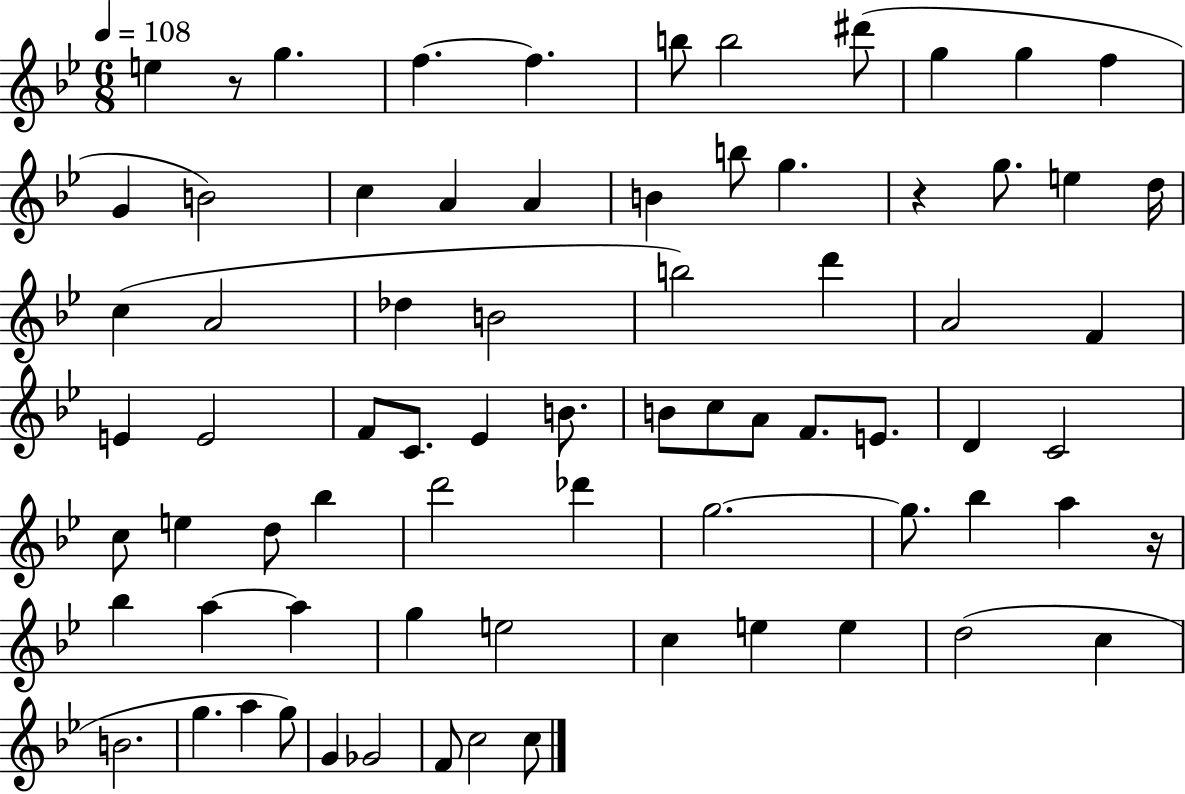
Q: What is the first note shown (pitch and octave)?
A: E5